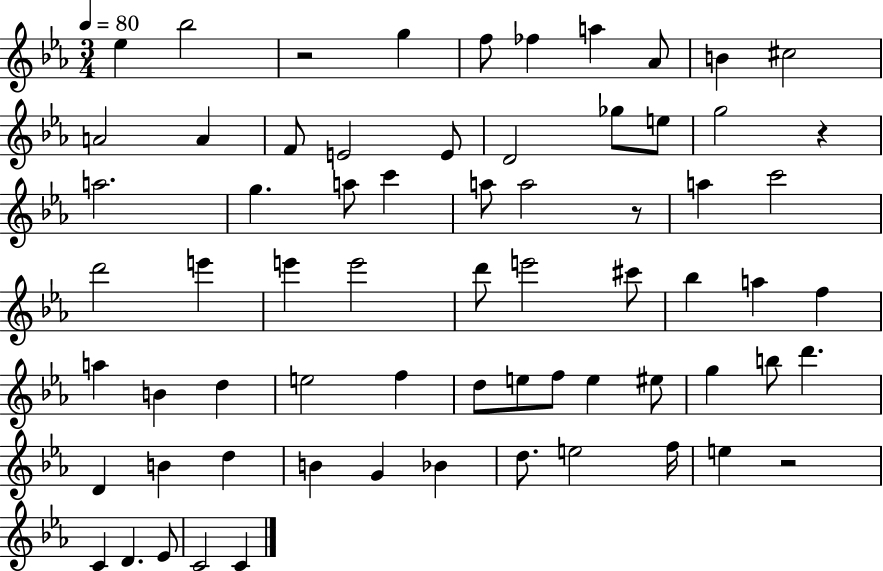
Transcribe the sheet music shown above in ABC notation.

X:1
T:
M:3/4
L:1/8
Q:1/4=80
K:Eb
e2 b4 | z4 g2 | f _f2 =a2 _A | =B2 ^c4 |
=A4 =A2 | F =E4 =E | D4 _g =e | g4 z2 |
=a6 | g3 =a c'2 | =a =a4 z | =a2 c'4 |
d'4 =e'2 | =e'2 =e'4 | d' =e'4 ^c' | b2 =a2 f2 |
=a2 =B2 d2 | =e4 f2 | d =e f =e2 ^e | g2 =b d'3 |
D2 =B2 d2 | =B2 G2 _B2 | d3/2 =e4 f/2 | =e2 z4 |
C2 D3 E | C4 C2 |]